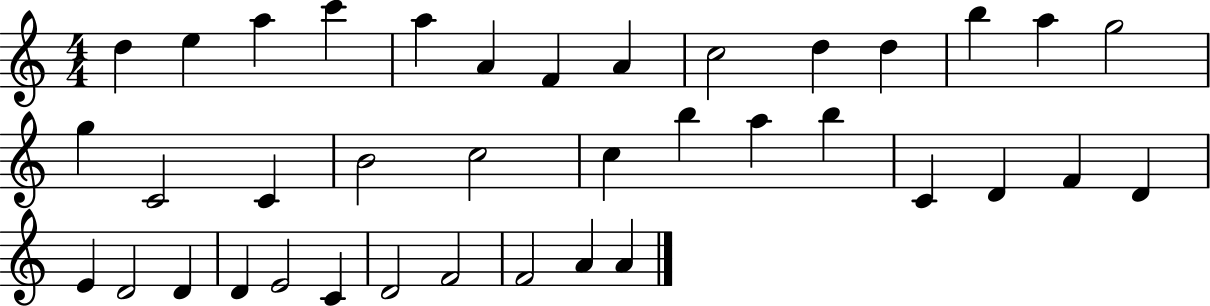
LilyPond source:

{
  \clef treble
  \numericTimeSignature
  \time 4/4
  \key c \major
  d''4 e''4 a''4 c'''4 | a''4 a'4 f'4 a'4 | c''2 d''4 d''4 | b''4 a''4 g''2 | \break g''4 c'2 c'4 | b'2 c''2 | c''4 b''4 a''4 b''4 | c'4 d'4 f'4 d'4 | \break e'4 d'2 d'4 | d'4 e'2 c'4 | d'2 f'2 | f'2 a'4 a'4 | \break \bar "|."
}